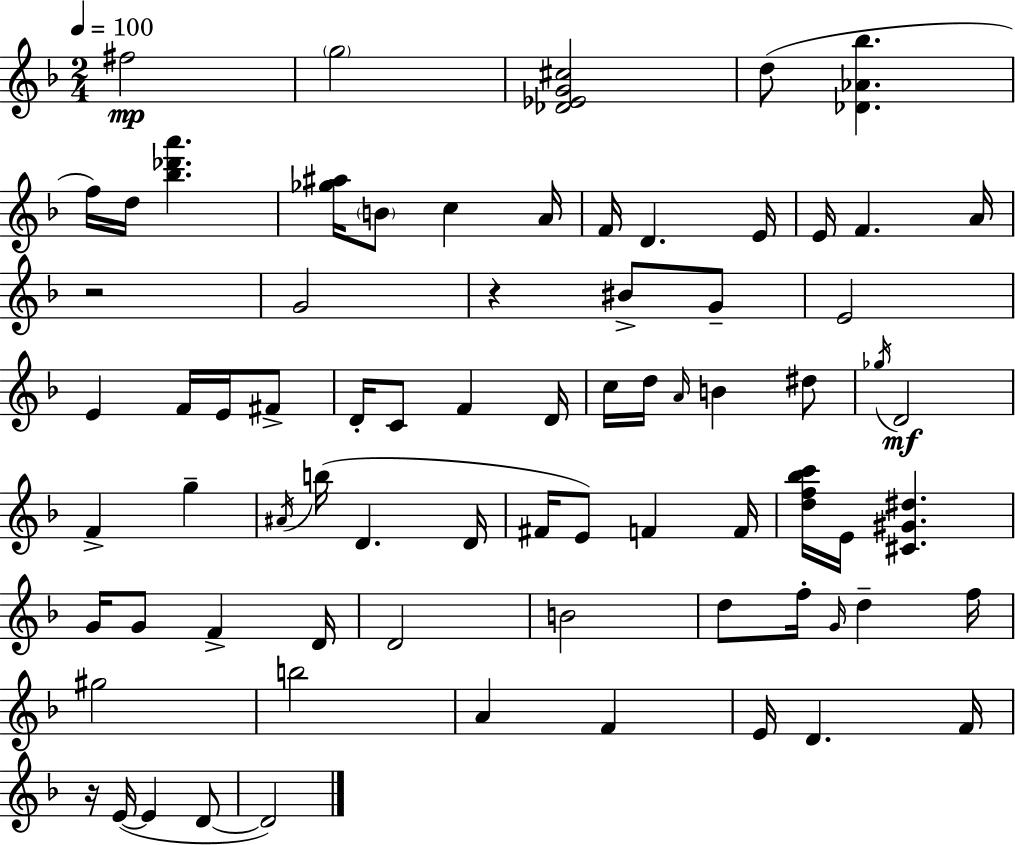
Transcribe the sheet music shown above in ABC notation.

X:1
T:
M:2/4
L:1/8
Q:1/4=100
K:F
!mp!^f4 | g4 | [_D_EG^c]4 | (d [_D_Ab]3 |
f/2) d/2 [b_d'a']3 | [_g^a]/2 =B c2 =A/2 | F/2 D3 E/2 | E/2 F3 A/2 |
z4 | G4 | z2 !accent!^B !tenuto!G | E4 |
E2 F/2 E/2 !accent!^F | .D/2 C F2 D/2 | c/2 d/2 {A/2} =B2 ^d | {/_g/2} !mf!D4 |
!accent!F2 !tenuto!g2 | {/^A/2} (=b/2 D3 D/2 | ^F/2 E) =F2 =F/2 | [dfbc']/2 E/2 [^C^G^d]3 |
G/2 G !accent!F2 D/2 | D4 | =B4 | d .f/2 {G/2} !tenuto!d2 f/2 |
^g4 | =b4 | A2 F2 | E/2 D3 F/2 |
z/2 (E/2- E2 D- | D4) |]